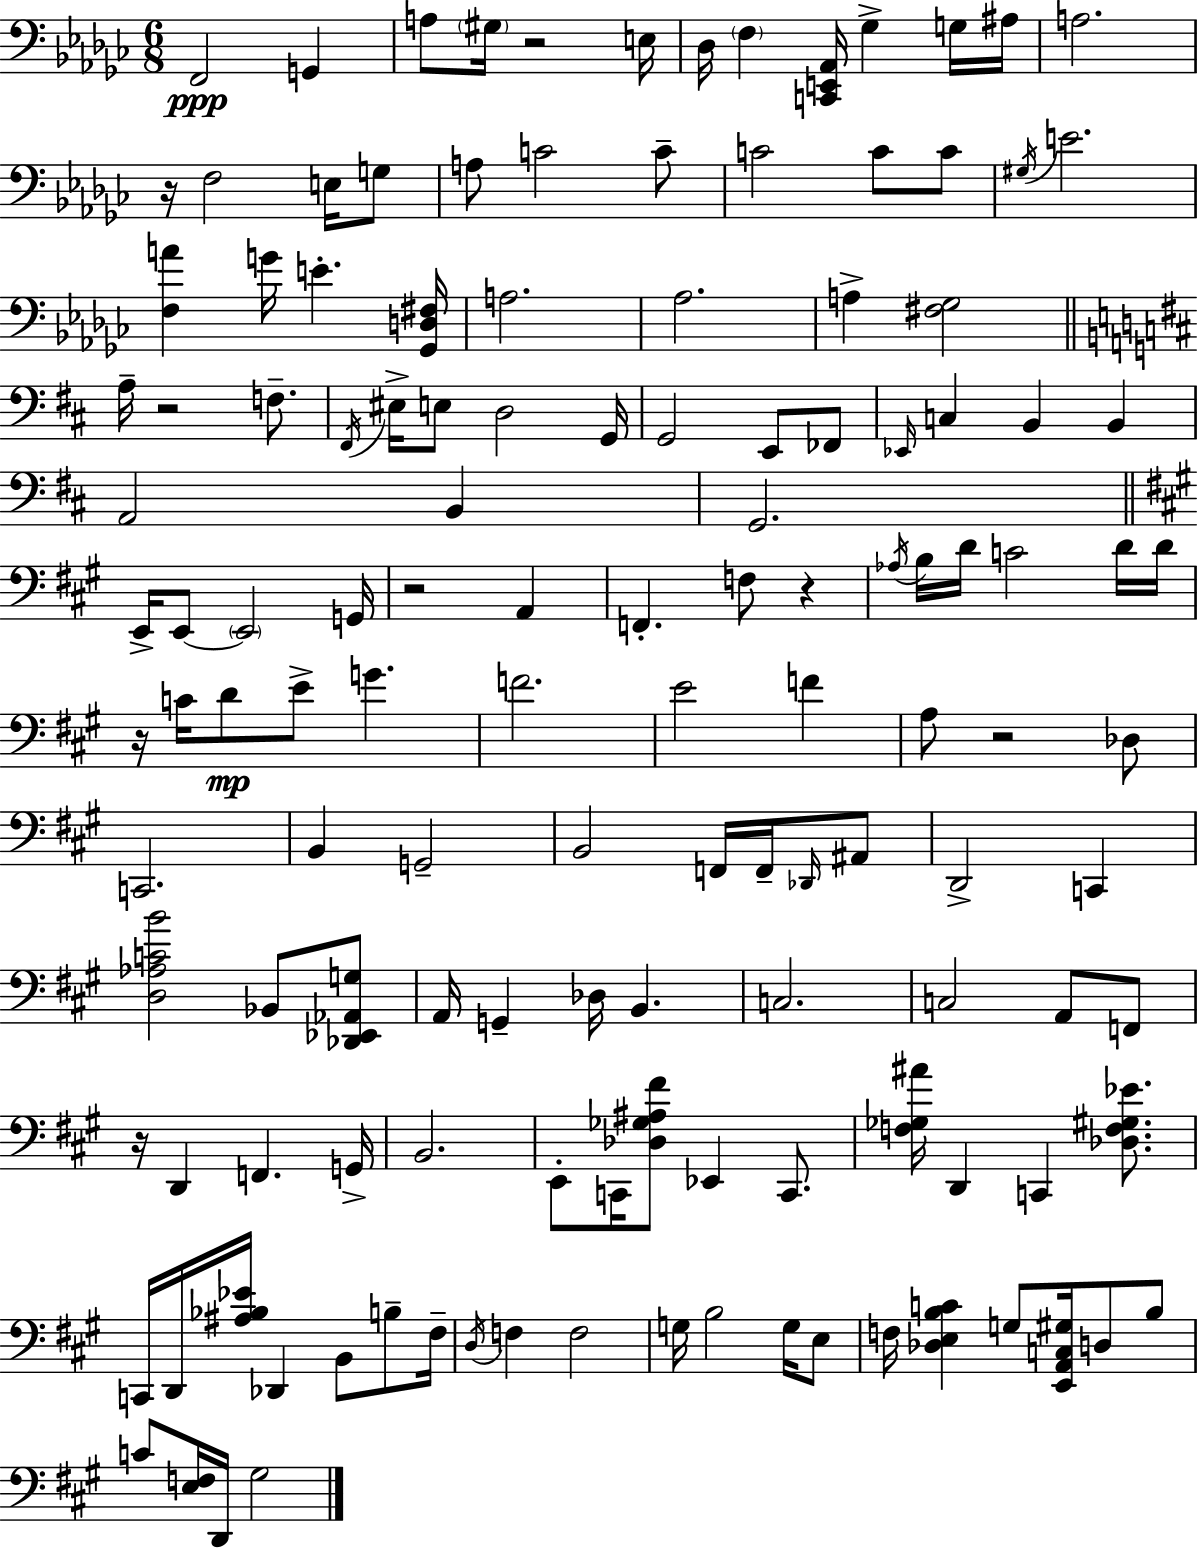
F2/h G2/q A3/e G#3/s R/h E3/s Db3/s F3/q [C2,E2,Ab2]/s Gb3/q G3/s A#3/s A3/h. R/s F3/h E3/s G3/e A3/e C4/h C4/e C4/h C4/e C4/e {G#3/s} E4/h. [F3,A4]/q G4/s E4/q. [Gb2,D3,F#3]/s A3/h. Ab3/h. A3/q [F#3,Gb3]/h A3/s R/h F3/e. {F#2/s} E#3/s E3/e D3/h G2/s G2/h E2/e Fb2/e {Eb2/s} C3/q B2/q B2/q A2/h B2/q G2/h. E2/s E2/e E2/h G2/s R/h A2/q F2/q. F3/e R/q {Ab3/s} B3/s D4/s C4/h D4/s D4/s R/s C4/s D4/e E4/e G4/q. F4/h. E4/h F4/q A3/e R/h Db3/e C2/h. B2/q G2/h B2/h F2/s F2/s {Db2/s} A#2/e D2/h C2/q [D3,Ab3,C4,B4]/h Bb2/e [Db2,Eb2,Ab2,G3]/e A2/s G2/q Db3/s B2/q. C3/h. C3/h A2/e F2/e R/s D2/q F2/q. G2/s B2/h. E2/e C2/s [Db3,Gb3,A#3,F#4]/e Eb2/q C2/e. [F3,Gb3,A#4]/s D2/q C2/q [Db3,F3,G#3,Eb4]/e. C2/s D2/s [A#3,Bb3,Eb4]/s Db2/q B2/e B3/e F#3/s {D3/s} F3/q F3/h G3/s B3/h G3/s E3/e F3/s [Db3,E3,B3,C4]/q G3/e [E2,A2,C3,G#3]/s D3/e B3/e C4/e [E3,F3]/s D2/s G#3/h